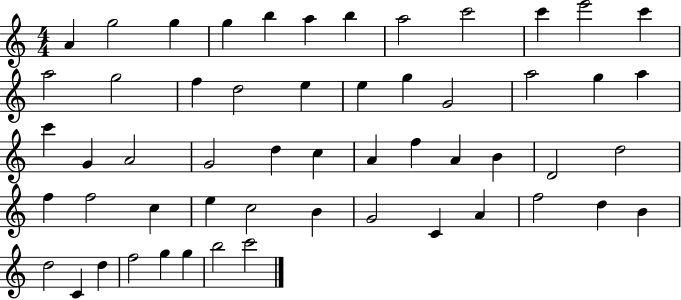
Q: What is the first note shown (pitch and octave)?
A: A4